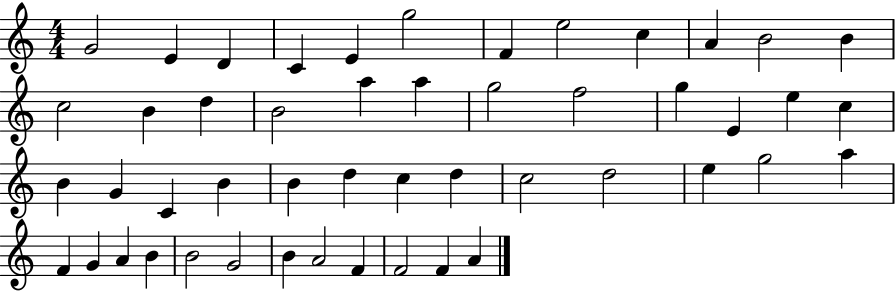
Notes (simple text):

G4/h E4/q D4/q C4/q E4/q G5/h F4/q E5/h C5/q A4/q B4/h B4/q C5/h B4/q D5/q B4/h A5/q A5/q G5/h F5/h G5/q E4/q E5/q C5/q B4/q G4/q C4/q B4/q B4/q D5/q C5/q D5/q C5/h D5/h E5/q G5/h A5/q F4/q G4/q A4/q B4/q B4/h G4/h B4/q A4/h F4/q F4/h F4/q A4/q